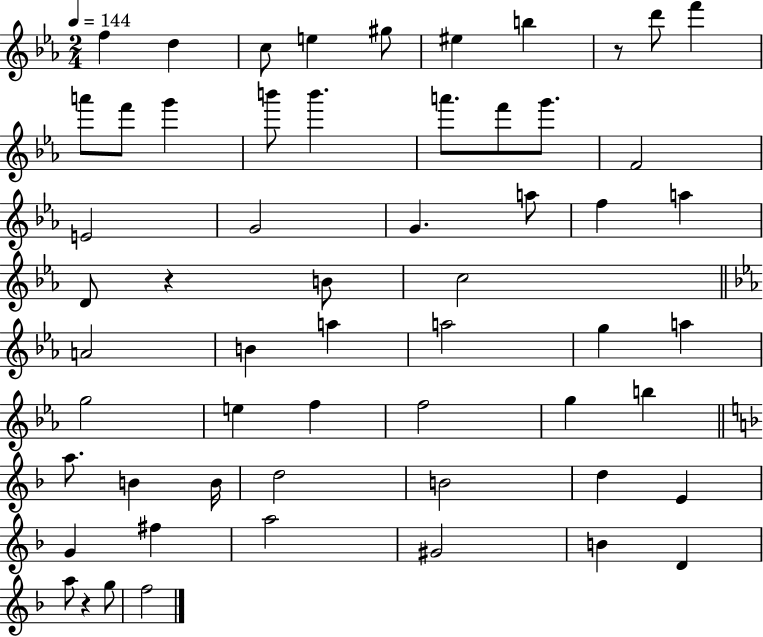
X:1
T:
M:2/4
L:1/8
Q:1/4=144
K:Eb
f2 d2 | c =e2 ^g | ^e2 =b2 | z d' f'2 |
=a' f' g'2 | =b' =b'3 | =a'3/2 f' g'3/2 | F4 |
=E4 | G4 | G3 =a | f2 =a2 |
D z2 =B | c4 ||
K:Eb
=A4 | =B2 =a2 | =a4 | g2 =a2 |
g4 | =e2 f2 | f4 | g2 =b2 ||
K:Dm
a3/2 =B2 =B/2 | d4 | =B4 | d2 E2 |
G2 ^f2 | a4 | ^G4 | =B2 D2 |
a z2 g | f4 |]